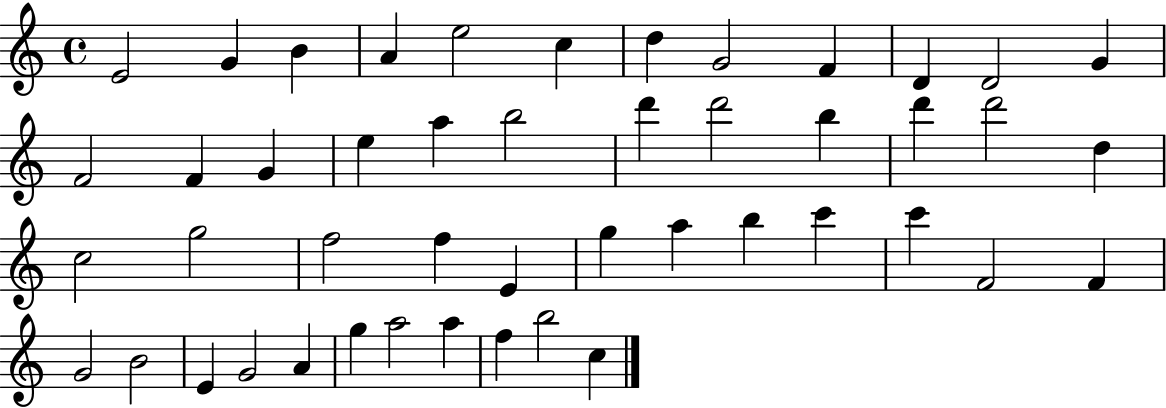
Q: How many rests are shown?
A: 0